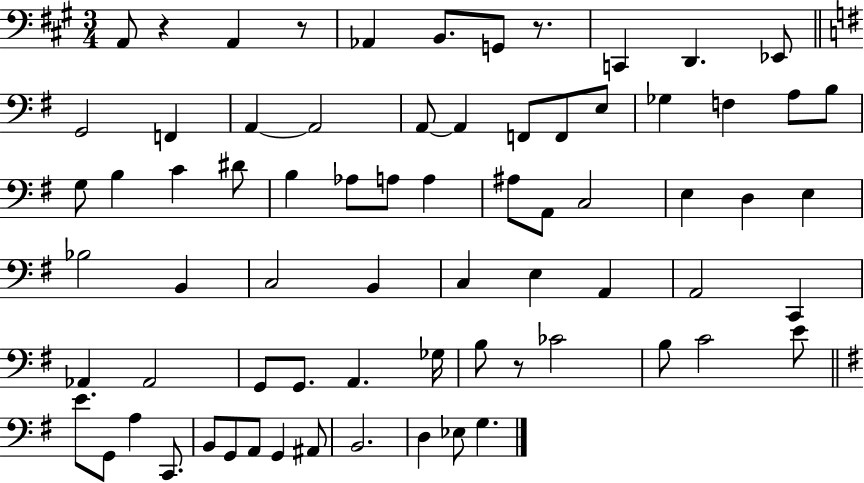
A2/e R/q A2/q R/e Ab2/q B2/e. G2/e R/e. C2/q D2/q. Eb2/e G2/h F2/q A2/q A2/h A2/e A2/q F2/e F2/e E3/e Gb3/q F3/q A3/e B3/e G3/e B3/q C4/q D#4/e B3/q Ab3/e A3/e A3/q A#3/e A2/e C3/h E3/q D3/q E3/q Bb3/h B2/q C3/h B2/q C3/q E3/q A2/q A2/h C2/q Ab2/q Ab2/h G2/e G2/e. A2/q. Gb3/s B3/e R/e Cb4/h B3/e C4/h E4/e E4/e. G2/e A3/q C2/e. B2/e G2/e A2/e G2/q A#2/e B2/h. D3/q Eb3/e G3/q.